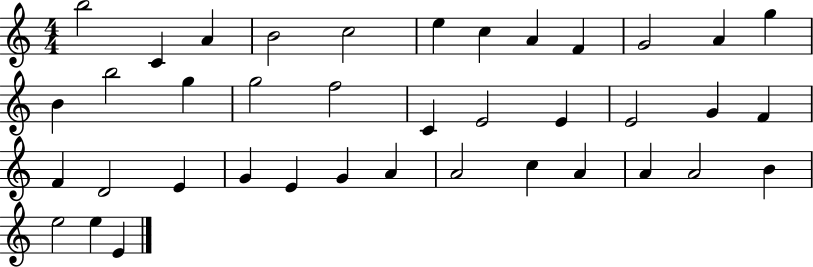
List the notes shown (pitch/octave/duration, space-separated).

B5/h C4/q A4/q B4/h C5/h E5/q C5/q A4/q F4/q G4/h A4/q G5/q B4/q B5/h G5/q G5/h F5/h C4/q E4/h E4/q E4/h G4/q F4/q F4/q D4/h E4/q G4/q E4/q G4/q A4/q A4/h C5/q A4/q A4/q A4/h B4/q E5/h E5/q E4/q